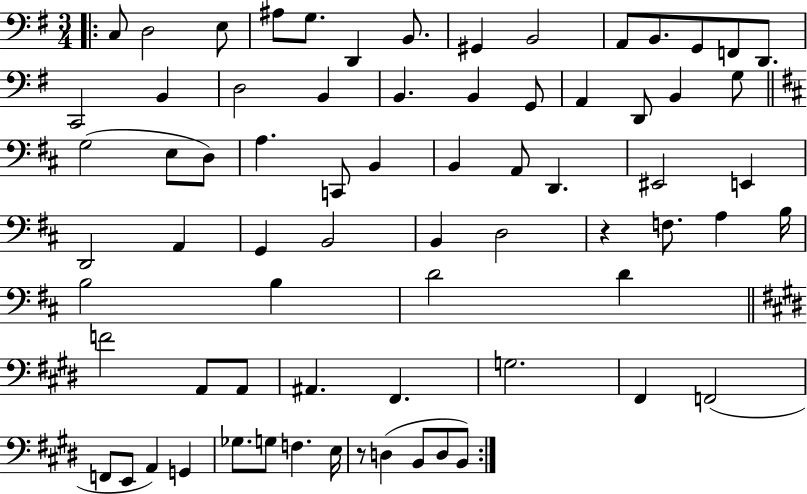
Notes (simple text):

C3/e D3/h E3/e A#3/e G3/e. D2/q B2/e. G#2/q B2/h A2/e B2/e. G2/e F2/e D2/e. C2/h B2/q D3/h B2/q B2/q. B2/q G2/e A2/q D2/e B2/q G3/e G3/h E3/e D3/e A3/q. C2/e B2/q B2/q A2/e D2/q. E#2/h E2/q D2/h A2/q G2/q B2/h B2/q D3/h R/q F3/e. A3/q B3/s B3/h B3/q D4/h D4/q F4/h A2/e A2/e A#2/q. F#2/q. G3/h. F#2/q F2/h F2/e E2/e A2/q G2/q Gb3/e. G3/e F3/q. E3/s R/e D3/q B2/e D3/e B2/e